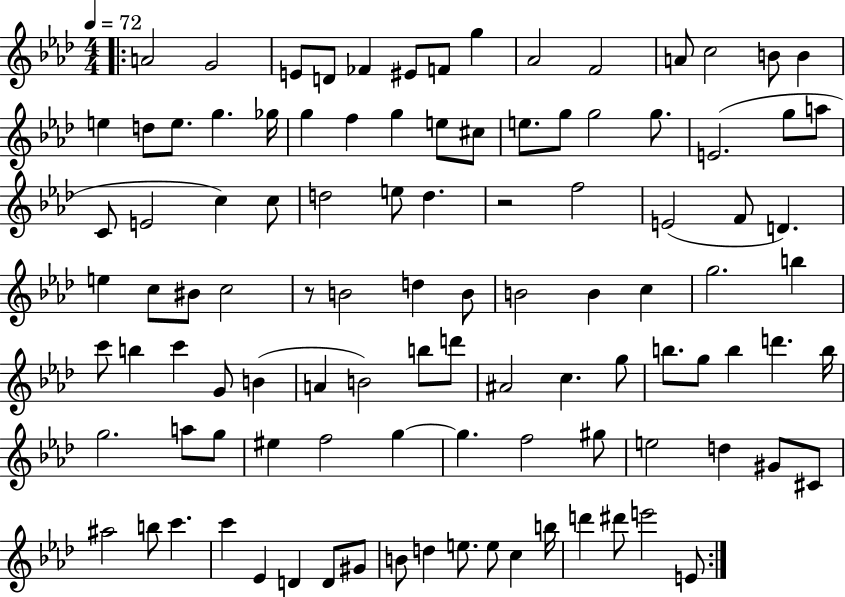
A4/h G4/h E4/e D4/e Fb4/q E#4/e F4/e G5/q Ab4/h F4/h A4/e C5/h B4/e B4/q E5/q D5/e E5/e. G5/q. Gb5/s G5/q F5/q G5/q E5/e C#5/e E5/e. G5/e G5/h G5/e. E4/h. G5/e A5/e C4/e E4/h C5/q C5/e D5/h E5/e D5/q. R/h F5/h E4/h F4/e D4/q. E5/q C5/e B#4/e C5/h R/e B4/h D5/q B4/e B4/h B4/q C5/q G5/h. B5/q C6/e B5/q C6/q G4/e B4/q A4/q B4/h B5/e D6/e A#4/h C5/q. G5/e B5/e. G5/e B5/q D6/q. B5/s G5/h. A5/e G5/e E#5/q F5/h G5/q G5/q. F5/h G#5/e E5/h D5/q G#4/e C#4/e A#5/h B5/e C6/q. C6/q Eb4/q D4/q D4/e G#4/e B4/e D5/q E5/e. E5/e C5/q B5/s D6/q D#6/e E6/h E4/e